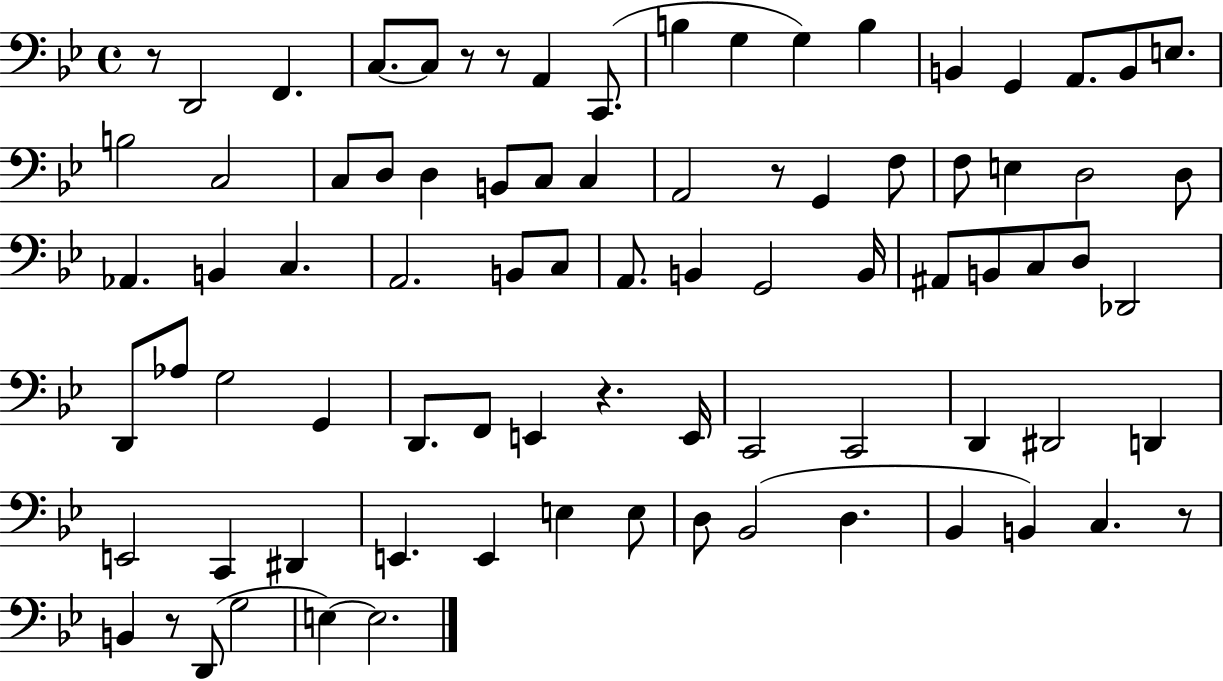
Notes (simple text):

R/e D2/h F2/q. C3/e. C3/e R/e R/e A2/q C2/e. B3/q G3/q G3/q B3/q B2/q G2/q A2/e. B2/e E3/e. B3/h C3/h C3/e D3/e D3/q B2/e C3/e C3/q A2/h R/e G2/q F3/e F3/e E3/q D3/h D3/e Ab2/q. B2/q C3/q. A2/h. B2/e C3/e A2/e. B2/q G2/h B2/s A#2/e B2/e C3/e D3/e Db2/h D2/e Ab3/e G3/h G2/q D2/e. F2/e E2/q R/q. E2/s C2/h C2/h D2/q D#2/h D2/q E2/h C2/q D#2/q E2/q. E2/q E3/q E3/e D3/e Bb2/h D3/q. Bb2/q B2/q C3/q. R/e B2/q R/e D2/e G3/h E3/q E3/h.